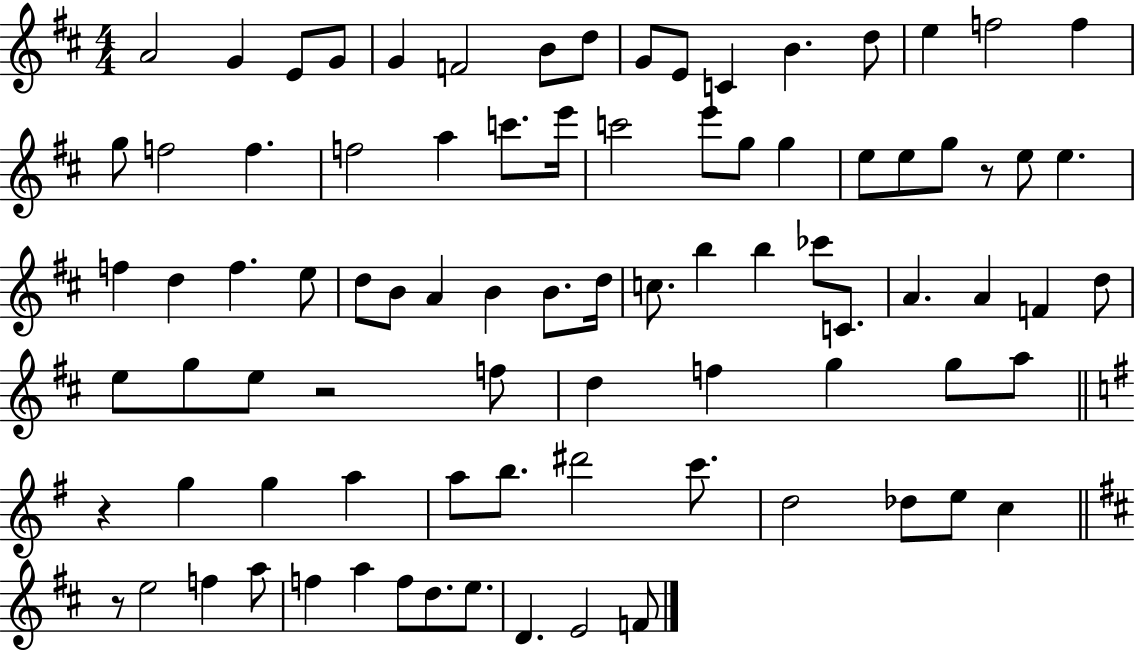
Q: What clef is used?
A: treble